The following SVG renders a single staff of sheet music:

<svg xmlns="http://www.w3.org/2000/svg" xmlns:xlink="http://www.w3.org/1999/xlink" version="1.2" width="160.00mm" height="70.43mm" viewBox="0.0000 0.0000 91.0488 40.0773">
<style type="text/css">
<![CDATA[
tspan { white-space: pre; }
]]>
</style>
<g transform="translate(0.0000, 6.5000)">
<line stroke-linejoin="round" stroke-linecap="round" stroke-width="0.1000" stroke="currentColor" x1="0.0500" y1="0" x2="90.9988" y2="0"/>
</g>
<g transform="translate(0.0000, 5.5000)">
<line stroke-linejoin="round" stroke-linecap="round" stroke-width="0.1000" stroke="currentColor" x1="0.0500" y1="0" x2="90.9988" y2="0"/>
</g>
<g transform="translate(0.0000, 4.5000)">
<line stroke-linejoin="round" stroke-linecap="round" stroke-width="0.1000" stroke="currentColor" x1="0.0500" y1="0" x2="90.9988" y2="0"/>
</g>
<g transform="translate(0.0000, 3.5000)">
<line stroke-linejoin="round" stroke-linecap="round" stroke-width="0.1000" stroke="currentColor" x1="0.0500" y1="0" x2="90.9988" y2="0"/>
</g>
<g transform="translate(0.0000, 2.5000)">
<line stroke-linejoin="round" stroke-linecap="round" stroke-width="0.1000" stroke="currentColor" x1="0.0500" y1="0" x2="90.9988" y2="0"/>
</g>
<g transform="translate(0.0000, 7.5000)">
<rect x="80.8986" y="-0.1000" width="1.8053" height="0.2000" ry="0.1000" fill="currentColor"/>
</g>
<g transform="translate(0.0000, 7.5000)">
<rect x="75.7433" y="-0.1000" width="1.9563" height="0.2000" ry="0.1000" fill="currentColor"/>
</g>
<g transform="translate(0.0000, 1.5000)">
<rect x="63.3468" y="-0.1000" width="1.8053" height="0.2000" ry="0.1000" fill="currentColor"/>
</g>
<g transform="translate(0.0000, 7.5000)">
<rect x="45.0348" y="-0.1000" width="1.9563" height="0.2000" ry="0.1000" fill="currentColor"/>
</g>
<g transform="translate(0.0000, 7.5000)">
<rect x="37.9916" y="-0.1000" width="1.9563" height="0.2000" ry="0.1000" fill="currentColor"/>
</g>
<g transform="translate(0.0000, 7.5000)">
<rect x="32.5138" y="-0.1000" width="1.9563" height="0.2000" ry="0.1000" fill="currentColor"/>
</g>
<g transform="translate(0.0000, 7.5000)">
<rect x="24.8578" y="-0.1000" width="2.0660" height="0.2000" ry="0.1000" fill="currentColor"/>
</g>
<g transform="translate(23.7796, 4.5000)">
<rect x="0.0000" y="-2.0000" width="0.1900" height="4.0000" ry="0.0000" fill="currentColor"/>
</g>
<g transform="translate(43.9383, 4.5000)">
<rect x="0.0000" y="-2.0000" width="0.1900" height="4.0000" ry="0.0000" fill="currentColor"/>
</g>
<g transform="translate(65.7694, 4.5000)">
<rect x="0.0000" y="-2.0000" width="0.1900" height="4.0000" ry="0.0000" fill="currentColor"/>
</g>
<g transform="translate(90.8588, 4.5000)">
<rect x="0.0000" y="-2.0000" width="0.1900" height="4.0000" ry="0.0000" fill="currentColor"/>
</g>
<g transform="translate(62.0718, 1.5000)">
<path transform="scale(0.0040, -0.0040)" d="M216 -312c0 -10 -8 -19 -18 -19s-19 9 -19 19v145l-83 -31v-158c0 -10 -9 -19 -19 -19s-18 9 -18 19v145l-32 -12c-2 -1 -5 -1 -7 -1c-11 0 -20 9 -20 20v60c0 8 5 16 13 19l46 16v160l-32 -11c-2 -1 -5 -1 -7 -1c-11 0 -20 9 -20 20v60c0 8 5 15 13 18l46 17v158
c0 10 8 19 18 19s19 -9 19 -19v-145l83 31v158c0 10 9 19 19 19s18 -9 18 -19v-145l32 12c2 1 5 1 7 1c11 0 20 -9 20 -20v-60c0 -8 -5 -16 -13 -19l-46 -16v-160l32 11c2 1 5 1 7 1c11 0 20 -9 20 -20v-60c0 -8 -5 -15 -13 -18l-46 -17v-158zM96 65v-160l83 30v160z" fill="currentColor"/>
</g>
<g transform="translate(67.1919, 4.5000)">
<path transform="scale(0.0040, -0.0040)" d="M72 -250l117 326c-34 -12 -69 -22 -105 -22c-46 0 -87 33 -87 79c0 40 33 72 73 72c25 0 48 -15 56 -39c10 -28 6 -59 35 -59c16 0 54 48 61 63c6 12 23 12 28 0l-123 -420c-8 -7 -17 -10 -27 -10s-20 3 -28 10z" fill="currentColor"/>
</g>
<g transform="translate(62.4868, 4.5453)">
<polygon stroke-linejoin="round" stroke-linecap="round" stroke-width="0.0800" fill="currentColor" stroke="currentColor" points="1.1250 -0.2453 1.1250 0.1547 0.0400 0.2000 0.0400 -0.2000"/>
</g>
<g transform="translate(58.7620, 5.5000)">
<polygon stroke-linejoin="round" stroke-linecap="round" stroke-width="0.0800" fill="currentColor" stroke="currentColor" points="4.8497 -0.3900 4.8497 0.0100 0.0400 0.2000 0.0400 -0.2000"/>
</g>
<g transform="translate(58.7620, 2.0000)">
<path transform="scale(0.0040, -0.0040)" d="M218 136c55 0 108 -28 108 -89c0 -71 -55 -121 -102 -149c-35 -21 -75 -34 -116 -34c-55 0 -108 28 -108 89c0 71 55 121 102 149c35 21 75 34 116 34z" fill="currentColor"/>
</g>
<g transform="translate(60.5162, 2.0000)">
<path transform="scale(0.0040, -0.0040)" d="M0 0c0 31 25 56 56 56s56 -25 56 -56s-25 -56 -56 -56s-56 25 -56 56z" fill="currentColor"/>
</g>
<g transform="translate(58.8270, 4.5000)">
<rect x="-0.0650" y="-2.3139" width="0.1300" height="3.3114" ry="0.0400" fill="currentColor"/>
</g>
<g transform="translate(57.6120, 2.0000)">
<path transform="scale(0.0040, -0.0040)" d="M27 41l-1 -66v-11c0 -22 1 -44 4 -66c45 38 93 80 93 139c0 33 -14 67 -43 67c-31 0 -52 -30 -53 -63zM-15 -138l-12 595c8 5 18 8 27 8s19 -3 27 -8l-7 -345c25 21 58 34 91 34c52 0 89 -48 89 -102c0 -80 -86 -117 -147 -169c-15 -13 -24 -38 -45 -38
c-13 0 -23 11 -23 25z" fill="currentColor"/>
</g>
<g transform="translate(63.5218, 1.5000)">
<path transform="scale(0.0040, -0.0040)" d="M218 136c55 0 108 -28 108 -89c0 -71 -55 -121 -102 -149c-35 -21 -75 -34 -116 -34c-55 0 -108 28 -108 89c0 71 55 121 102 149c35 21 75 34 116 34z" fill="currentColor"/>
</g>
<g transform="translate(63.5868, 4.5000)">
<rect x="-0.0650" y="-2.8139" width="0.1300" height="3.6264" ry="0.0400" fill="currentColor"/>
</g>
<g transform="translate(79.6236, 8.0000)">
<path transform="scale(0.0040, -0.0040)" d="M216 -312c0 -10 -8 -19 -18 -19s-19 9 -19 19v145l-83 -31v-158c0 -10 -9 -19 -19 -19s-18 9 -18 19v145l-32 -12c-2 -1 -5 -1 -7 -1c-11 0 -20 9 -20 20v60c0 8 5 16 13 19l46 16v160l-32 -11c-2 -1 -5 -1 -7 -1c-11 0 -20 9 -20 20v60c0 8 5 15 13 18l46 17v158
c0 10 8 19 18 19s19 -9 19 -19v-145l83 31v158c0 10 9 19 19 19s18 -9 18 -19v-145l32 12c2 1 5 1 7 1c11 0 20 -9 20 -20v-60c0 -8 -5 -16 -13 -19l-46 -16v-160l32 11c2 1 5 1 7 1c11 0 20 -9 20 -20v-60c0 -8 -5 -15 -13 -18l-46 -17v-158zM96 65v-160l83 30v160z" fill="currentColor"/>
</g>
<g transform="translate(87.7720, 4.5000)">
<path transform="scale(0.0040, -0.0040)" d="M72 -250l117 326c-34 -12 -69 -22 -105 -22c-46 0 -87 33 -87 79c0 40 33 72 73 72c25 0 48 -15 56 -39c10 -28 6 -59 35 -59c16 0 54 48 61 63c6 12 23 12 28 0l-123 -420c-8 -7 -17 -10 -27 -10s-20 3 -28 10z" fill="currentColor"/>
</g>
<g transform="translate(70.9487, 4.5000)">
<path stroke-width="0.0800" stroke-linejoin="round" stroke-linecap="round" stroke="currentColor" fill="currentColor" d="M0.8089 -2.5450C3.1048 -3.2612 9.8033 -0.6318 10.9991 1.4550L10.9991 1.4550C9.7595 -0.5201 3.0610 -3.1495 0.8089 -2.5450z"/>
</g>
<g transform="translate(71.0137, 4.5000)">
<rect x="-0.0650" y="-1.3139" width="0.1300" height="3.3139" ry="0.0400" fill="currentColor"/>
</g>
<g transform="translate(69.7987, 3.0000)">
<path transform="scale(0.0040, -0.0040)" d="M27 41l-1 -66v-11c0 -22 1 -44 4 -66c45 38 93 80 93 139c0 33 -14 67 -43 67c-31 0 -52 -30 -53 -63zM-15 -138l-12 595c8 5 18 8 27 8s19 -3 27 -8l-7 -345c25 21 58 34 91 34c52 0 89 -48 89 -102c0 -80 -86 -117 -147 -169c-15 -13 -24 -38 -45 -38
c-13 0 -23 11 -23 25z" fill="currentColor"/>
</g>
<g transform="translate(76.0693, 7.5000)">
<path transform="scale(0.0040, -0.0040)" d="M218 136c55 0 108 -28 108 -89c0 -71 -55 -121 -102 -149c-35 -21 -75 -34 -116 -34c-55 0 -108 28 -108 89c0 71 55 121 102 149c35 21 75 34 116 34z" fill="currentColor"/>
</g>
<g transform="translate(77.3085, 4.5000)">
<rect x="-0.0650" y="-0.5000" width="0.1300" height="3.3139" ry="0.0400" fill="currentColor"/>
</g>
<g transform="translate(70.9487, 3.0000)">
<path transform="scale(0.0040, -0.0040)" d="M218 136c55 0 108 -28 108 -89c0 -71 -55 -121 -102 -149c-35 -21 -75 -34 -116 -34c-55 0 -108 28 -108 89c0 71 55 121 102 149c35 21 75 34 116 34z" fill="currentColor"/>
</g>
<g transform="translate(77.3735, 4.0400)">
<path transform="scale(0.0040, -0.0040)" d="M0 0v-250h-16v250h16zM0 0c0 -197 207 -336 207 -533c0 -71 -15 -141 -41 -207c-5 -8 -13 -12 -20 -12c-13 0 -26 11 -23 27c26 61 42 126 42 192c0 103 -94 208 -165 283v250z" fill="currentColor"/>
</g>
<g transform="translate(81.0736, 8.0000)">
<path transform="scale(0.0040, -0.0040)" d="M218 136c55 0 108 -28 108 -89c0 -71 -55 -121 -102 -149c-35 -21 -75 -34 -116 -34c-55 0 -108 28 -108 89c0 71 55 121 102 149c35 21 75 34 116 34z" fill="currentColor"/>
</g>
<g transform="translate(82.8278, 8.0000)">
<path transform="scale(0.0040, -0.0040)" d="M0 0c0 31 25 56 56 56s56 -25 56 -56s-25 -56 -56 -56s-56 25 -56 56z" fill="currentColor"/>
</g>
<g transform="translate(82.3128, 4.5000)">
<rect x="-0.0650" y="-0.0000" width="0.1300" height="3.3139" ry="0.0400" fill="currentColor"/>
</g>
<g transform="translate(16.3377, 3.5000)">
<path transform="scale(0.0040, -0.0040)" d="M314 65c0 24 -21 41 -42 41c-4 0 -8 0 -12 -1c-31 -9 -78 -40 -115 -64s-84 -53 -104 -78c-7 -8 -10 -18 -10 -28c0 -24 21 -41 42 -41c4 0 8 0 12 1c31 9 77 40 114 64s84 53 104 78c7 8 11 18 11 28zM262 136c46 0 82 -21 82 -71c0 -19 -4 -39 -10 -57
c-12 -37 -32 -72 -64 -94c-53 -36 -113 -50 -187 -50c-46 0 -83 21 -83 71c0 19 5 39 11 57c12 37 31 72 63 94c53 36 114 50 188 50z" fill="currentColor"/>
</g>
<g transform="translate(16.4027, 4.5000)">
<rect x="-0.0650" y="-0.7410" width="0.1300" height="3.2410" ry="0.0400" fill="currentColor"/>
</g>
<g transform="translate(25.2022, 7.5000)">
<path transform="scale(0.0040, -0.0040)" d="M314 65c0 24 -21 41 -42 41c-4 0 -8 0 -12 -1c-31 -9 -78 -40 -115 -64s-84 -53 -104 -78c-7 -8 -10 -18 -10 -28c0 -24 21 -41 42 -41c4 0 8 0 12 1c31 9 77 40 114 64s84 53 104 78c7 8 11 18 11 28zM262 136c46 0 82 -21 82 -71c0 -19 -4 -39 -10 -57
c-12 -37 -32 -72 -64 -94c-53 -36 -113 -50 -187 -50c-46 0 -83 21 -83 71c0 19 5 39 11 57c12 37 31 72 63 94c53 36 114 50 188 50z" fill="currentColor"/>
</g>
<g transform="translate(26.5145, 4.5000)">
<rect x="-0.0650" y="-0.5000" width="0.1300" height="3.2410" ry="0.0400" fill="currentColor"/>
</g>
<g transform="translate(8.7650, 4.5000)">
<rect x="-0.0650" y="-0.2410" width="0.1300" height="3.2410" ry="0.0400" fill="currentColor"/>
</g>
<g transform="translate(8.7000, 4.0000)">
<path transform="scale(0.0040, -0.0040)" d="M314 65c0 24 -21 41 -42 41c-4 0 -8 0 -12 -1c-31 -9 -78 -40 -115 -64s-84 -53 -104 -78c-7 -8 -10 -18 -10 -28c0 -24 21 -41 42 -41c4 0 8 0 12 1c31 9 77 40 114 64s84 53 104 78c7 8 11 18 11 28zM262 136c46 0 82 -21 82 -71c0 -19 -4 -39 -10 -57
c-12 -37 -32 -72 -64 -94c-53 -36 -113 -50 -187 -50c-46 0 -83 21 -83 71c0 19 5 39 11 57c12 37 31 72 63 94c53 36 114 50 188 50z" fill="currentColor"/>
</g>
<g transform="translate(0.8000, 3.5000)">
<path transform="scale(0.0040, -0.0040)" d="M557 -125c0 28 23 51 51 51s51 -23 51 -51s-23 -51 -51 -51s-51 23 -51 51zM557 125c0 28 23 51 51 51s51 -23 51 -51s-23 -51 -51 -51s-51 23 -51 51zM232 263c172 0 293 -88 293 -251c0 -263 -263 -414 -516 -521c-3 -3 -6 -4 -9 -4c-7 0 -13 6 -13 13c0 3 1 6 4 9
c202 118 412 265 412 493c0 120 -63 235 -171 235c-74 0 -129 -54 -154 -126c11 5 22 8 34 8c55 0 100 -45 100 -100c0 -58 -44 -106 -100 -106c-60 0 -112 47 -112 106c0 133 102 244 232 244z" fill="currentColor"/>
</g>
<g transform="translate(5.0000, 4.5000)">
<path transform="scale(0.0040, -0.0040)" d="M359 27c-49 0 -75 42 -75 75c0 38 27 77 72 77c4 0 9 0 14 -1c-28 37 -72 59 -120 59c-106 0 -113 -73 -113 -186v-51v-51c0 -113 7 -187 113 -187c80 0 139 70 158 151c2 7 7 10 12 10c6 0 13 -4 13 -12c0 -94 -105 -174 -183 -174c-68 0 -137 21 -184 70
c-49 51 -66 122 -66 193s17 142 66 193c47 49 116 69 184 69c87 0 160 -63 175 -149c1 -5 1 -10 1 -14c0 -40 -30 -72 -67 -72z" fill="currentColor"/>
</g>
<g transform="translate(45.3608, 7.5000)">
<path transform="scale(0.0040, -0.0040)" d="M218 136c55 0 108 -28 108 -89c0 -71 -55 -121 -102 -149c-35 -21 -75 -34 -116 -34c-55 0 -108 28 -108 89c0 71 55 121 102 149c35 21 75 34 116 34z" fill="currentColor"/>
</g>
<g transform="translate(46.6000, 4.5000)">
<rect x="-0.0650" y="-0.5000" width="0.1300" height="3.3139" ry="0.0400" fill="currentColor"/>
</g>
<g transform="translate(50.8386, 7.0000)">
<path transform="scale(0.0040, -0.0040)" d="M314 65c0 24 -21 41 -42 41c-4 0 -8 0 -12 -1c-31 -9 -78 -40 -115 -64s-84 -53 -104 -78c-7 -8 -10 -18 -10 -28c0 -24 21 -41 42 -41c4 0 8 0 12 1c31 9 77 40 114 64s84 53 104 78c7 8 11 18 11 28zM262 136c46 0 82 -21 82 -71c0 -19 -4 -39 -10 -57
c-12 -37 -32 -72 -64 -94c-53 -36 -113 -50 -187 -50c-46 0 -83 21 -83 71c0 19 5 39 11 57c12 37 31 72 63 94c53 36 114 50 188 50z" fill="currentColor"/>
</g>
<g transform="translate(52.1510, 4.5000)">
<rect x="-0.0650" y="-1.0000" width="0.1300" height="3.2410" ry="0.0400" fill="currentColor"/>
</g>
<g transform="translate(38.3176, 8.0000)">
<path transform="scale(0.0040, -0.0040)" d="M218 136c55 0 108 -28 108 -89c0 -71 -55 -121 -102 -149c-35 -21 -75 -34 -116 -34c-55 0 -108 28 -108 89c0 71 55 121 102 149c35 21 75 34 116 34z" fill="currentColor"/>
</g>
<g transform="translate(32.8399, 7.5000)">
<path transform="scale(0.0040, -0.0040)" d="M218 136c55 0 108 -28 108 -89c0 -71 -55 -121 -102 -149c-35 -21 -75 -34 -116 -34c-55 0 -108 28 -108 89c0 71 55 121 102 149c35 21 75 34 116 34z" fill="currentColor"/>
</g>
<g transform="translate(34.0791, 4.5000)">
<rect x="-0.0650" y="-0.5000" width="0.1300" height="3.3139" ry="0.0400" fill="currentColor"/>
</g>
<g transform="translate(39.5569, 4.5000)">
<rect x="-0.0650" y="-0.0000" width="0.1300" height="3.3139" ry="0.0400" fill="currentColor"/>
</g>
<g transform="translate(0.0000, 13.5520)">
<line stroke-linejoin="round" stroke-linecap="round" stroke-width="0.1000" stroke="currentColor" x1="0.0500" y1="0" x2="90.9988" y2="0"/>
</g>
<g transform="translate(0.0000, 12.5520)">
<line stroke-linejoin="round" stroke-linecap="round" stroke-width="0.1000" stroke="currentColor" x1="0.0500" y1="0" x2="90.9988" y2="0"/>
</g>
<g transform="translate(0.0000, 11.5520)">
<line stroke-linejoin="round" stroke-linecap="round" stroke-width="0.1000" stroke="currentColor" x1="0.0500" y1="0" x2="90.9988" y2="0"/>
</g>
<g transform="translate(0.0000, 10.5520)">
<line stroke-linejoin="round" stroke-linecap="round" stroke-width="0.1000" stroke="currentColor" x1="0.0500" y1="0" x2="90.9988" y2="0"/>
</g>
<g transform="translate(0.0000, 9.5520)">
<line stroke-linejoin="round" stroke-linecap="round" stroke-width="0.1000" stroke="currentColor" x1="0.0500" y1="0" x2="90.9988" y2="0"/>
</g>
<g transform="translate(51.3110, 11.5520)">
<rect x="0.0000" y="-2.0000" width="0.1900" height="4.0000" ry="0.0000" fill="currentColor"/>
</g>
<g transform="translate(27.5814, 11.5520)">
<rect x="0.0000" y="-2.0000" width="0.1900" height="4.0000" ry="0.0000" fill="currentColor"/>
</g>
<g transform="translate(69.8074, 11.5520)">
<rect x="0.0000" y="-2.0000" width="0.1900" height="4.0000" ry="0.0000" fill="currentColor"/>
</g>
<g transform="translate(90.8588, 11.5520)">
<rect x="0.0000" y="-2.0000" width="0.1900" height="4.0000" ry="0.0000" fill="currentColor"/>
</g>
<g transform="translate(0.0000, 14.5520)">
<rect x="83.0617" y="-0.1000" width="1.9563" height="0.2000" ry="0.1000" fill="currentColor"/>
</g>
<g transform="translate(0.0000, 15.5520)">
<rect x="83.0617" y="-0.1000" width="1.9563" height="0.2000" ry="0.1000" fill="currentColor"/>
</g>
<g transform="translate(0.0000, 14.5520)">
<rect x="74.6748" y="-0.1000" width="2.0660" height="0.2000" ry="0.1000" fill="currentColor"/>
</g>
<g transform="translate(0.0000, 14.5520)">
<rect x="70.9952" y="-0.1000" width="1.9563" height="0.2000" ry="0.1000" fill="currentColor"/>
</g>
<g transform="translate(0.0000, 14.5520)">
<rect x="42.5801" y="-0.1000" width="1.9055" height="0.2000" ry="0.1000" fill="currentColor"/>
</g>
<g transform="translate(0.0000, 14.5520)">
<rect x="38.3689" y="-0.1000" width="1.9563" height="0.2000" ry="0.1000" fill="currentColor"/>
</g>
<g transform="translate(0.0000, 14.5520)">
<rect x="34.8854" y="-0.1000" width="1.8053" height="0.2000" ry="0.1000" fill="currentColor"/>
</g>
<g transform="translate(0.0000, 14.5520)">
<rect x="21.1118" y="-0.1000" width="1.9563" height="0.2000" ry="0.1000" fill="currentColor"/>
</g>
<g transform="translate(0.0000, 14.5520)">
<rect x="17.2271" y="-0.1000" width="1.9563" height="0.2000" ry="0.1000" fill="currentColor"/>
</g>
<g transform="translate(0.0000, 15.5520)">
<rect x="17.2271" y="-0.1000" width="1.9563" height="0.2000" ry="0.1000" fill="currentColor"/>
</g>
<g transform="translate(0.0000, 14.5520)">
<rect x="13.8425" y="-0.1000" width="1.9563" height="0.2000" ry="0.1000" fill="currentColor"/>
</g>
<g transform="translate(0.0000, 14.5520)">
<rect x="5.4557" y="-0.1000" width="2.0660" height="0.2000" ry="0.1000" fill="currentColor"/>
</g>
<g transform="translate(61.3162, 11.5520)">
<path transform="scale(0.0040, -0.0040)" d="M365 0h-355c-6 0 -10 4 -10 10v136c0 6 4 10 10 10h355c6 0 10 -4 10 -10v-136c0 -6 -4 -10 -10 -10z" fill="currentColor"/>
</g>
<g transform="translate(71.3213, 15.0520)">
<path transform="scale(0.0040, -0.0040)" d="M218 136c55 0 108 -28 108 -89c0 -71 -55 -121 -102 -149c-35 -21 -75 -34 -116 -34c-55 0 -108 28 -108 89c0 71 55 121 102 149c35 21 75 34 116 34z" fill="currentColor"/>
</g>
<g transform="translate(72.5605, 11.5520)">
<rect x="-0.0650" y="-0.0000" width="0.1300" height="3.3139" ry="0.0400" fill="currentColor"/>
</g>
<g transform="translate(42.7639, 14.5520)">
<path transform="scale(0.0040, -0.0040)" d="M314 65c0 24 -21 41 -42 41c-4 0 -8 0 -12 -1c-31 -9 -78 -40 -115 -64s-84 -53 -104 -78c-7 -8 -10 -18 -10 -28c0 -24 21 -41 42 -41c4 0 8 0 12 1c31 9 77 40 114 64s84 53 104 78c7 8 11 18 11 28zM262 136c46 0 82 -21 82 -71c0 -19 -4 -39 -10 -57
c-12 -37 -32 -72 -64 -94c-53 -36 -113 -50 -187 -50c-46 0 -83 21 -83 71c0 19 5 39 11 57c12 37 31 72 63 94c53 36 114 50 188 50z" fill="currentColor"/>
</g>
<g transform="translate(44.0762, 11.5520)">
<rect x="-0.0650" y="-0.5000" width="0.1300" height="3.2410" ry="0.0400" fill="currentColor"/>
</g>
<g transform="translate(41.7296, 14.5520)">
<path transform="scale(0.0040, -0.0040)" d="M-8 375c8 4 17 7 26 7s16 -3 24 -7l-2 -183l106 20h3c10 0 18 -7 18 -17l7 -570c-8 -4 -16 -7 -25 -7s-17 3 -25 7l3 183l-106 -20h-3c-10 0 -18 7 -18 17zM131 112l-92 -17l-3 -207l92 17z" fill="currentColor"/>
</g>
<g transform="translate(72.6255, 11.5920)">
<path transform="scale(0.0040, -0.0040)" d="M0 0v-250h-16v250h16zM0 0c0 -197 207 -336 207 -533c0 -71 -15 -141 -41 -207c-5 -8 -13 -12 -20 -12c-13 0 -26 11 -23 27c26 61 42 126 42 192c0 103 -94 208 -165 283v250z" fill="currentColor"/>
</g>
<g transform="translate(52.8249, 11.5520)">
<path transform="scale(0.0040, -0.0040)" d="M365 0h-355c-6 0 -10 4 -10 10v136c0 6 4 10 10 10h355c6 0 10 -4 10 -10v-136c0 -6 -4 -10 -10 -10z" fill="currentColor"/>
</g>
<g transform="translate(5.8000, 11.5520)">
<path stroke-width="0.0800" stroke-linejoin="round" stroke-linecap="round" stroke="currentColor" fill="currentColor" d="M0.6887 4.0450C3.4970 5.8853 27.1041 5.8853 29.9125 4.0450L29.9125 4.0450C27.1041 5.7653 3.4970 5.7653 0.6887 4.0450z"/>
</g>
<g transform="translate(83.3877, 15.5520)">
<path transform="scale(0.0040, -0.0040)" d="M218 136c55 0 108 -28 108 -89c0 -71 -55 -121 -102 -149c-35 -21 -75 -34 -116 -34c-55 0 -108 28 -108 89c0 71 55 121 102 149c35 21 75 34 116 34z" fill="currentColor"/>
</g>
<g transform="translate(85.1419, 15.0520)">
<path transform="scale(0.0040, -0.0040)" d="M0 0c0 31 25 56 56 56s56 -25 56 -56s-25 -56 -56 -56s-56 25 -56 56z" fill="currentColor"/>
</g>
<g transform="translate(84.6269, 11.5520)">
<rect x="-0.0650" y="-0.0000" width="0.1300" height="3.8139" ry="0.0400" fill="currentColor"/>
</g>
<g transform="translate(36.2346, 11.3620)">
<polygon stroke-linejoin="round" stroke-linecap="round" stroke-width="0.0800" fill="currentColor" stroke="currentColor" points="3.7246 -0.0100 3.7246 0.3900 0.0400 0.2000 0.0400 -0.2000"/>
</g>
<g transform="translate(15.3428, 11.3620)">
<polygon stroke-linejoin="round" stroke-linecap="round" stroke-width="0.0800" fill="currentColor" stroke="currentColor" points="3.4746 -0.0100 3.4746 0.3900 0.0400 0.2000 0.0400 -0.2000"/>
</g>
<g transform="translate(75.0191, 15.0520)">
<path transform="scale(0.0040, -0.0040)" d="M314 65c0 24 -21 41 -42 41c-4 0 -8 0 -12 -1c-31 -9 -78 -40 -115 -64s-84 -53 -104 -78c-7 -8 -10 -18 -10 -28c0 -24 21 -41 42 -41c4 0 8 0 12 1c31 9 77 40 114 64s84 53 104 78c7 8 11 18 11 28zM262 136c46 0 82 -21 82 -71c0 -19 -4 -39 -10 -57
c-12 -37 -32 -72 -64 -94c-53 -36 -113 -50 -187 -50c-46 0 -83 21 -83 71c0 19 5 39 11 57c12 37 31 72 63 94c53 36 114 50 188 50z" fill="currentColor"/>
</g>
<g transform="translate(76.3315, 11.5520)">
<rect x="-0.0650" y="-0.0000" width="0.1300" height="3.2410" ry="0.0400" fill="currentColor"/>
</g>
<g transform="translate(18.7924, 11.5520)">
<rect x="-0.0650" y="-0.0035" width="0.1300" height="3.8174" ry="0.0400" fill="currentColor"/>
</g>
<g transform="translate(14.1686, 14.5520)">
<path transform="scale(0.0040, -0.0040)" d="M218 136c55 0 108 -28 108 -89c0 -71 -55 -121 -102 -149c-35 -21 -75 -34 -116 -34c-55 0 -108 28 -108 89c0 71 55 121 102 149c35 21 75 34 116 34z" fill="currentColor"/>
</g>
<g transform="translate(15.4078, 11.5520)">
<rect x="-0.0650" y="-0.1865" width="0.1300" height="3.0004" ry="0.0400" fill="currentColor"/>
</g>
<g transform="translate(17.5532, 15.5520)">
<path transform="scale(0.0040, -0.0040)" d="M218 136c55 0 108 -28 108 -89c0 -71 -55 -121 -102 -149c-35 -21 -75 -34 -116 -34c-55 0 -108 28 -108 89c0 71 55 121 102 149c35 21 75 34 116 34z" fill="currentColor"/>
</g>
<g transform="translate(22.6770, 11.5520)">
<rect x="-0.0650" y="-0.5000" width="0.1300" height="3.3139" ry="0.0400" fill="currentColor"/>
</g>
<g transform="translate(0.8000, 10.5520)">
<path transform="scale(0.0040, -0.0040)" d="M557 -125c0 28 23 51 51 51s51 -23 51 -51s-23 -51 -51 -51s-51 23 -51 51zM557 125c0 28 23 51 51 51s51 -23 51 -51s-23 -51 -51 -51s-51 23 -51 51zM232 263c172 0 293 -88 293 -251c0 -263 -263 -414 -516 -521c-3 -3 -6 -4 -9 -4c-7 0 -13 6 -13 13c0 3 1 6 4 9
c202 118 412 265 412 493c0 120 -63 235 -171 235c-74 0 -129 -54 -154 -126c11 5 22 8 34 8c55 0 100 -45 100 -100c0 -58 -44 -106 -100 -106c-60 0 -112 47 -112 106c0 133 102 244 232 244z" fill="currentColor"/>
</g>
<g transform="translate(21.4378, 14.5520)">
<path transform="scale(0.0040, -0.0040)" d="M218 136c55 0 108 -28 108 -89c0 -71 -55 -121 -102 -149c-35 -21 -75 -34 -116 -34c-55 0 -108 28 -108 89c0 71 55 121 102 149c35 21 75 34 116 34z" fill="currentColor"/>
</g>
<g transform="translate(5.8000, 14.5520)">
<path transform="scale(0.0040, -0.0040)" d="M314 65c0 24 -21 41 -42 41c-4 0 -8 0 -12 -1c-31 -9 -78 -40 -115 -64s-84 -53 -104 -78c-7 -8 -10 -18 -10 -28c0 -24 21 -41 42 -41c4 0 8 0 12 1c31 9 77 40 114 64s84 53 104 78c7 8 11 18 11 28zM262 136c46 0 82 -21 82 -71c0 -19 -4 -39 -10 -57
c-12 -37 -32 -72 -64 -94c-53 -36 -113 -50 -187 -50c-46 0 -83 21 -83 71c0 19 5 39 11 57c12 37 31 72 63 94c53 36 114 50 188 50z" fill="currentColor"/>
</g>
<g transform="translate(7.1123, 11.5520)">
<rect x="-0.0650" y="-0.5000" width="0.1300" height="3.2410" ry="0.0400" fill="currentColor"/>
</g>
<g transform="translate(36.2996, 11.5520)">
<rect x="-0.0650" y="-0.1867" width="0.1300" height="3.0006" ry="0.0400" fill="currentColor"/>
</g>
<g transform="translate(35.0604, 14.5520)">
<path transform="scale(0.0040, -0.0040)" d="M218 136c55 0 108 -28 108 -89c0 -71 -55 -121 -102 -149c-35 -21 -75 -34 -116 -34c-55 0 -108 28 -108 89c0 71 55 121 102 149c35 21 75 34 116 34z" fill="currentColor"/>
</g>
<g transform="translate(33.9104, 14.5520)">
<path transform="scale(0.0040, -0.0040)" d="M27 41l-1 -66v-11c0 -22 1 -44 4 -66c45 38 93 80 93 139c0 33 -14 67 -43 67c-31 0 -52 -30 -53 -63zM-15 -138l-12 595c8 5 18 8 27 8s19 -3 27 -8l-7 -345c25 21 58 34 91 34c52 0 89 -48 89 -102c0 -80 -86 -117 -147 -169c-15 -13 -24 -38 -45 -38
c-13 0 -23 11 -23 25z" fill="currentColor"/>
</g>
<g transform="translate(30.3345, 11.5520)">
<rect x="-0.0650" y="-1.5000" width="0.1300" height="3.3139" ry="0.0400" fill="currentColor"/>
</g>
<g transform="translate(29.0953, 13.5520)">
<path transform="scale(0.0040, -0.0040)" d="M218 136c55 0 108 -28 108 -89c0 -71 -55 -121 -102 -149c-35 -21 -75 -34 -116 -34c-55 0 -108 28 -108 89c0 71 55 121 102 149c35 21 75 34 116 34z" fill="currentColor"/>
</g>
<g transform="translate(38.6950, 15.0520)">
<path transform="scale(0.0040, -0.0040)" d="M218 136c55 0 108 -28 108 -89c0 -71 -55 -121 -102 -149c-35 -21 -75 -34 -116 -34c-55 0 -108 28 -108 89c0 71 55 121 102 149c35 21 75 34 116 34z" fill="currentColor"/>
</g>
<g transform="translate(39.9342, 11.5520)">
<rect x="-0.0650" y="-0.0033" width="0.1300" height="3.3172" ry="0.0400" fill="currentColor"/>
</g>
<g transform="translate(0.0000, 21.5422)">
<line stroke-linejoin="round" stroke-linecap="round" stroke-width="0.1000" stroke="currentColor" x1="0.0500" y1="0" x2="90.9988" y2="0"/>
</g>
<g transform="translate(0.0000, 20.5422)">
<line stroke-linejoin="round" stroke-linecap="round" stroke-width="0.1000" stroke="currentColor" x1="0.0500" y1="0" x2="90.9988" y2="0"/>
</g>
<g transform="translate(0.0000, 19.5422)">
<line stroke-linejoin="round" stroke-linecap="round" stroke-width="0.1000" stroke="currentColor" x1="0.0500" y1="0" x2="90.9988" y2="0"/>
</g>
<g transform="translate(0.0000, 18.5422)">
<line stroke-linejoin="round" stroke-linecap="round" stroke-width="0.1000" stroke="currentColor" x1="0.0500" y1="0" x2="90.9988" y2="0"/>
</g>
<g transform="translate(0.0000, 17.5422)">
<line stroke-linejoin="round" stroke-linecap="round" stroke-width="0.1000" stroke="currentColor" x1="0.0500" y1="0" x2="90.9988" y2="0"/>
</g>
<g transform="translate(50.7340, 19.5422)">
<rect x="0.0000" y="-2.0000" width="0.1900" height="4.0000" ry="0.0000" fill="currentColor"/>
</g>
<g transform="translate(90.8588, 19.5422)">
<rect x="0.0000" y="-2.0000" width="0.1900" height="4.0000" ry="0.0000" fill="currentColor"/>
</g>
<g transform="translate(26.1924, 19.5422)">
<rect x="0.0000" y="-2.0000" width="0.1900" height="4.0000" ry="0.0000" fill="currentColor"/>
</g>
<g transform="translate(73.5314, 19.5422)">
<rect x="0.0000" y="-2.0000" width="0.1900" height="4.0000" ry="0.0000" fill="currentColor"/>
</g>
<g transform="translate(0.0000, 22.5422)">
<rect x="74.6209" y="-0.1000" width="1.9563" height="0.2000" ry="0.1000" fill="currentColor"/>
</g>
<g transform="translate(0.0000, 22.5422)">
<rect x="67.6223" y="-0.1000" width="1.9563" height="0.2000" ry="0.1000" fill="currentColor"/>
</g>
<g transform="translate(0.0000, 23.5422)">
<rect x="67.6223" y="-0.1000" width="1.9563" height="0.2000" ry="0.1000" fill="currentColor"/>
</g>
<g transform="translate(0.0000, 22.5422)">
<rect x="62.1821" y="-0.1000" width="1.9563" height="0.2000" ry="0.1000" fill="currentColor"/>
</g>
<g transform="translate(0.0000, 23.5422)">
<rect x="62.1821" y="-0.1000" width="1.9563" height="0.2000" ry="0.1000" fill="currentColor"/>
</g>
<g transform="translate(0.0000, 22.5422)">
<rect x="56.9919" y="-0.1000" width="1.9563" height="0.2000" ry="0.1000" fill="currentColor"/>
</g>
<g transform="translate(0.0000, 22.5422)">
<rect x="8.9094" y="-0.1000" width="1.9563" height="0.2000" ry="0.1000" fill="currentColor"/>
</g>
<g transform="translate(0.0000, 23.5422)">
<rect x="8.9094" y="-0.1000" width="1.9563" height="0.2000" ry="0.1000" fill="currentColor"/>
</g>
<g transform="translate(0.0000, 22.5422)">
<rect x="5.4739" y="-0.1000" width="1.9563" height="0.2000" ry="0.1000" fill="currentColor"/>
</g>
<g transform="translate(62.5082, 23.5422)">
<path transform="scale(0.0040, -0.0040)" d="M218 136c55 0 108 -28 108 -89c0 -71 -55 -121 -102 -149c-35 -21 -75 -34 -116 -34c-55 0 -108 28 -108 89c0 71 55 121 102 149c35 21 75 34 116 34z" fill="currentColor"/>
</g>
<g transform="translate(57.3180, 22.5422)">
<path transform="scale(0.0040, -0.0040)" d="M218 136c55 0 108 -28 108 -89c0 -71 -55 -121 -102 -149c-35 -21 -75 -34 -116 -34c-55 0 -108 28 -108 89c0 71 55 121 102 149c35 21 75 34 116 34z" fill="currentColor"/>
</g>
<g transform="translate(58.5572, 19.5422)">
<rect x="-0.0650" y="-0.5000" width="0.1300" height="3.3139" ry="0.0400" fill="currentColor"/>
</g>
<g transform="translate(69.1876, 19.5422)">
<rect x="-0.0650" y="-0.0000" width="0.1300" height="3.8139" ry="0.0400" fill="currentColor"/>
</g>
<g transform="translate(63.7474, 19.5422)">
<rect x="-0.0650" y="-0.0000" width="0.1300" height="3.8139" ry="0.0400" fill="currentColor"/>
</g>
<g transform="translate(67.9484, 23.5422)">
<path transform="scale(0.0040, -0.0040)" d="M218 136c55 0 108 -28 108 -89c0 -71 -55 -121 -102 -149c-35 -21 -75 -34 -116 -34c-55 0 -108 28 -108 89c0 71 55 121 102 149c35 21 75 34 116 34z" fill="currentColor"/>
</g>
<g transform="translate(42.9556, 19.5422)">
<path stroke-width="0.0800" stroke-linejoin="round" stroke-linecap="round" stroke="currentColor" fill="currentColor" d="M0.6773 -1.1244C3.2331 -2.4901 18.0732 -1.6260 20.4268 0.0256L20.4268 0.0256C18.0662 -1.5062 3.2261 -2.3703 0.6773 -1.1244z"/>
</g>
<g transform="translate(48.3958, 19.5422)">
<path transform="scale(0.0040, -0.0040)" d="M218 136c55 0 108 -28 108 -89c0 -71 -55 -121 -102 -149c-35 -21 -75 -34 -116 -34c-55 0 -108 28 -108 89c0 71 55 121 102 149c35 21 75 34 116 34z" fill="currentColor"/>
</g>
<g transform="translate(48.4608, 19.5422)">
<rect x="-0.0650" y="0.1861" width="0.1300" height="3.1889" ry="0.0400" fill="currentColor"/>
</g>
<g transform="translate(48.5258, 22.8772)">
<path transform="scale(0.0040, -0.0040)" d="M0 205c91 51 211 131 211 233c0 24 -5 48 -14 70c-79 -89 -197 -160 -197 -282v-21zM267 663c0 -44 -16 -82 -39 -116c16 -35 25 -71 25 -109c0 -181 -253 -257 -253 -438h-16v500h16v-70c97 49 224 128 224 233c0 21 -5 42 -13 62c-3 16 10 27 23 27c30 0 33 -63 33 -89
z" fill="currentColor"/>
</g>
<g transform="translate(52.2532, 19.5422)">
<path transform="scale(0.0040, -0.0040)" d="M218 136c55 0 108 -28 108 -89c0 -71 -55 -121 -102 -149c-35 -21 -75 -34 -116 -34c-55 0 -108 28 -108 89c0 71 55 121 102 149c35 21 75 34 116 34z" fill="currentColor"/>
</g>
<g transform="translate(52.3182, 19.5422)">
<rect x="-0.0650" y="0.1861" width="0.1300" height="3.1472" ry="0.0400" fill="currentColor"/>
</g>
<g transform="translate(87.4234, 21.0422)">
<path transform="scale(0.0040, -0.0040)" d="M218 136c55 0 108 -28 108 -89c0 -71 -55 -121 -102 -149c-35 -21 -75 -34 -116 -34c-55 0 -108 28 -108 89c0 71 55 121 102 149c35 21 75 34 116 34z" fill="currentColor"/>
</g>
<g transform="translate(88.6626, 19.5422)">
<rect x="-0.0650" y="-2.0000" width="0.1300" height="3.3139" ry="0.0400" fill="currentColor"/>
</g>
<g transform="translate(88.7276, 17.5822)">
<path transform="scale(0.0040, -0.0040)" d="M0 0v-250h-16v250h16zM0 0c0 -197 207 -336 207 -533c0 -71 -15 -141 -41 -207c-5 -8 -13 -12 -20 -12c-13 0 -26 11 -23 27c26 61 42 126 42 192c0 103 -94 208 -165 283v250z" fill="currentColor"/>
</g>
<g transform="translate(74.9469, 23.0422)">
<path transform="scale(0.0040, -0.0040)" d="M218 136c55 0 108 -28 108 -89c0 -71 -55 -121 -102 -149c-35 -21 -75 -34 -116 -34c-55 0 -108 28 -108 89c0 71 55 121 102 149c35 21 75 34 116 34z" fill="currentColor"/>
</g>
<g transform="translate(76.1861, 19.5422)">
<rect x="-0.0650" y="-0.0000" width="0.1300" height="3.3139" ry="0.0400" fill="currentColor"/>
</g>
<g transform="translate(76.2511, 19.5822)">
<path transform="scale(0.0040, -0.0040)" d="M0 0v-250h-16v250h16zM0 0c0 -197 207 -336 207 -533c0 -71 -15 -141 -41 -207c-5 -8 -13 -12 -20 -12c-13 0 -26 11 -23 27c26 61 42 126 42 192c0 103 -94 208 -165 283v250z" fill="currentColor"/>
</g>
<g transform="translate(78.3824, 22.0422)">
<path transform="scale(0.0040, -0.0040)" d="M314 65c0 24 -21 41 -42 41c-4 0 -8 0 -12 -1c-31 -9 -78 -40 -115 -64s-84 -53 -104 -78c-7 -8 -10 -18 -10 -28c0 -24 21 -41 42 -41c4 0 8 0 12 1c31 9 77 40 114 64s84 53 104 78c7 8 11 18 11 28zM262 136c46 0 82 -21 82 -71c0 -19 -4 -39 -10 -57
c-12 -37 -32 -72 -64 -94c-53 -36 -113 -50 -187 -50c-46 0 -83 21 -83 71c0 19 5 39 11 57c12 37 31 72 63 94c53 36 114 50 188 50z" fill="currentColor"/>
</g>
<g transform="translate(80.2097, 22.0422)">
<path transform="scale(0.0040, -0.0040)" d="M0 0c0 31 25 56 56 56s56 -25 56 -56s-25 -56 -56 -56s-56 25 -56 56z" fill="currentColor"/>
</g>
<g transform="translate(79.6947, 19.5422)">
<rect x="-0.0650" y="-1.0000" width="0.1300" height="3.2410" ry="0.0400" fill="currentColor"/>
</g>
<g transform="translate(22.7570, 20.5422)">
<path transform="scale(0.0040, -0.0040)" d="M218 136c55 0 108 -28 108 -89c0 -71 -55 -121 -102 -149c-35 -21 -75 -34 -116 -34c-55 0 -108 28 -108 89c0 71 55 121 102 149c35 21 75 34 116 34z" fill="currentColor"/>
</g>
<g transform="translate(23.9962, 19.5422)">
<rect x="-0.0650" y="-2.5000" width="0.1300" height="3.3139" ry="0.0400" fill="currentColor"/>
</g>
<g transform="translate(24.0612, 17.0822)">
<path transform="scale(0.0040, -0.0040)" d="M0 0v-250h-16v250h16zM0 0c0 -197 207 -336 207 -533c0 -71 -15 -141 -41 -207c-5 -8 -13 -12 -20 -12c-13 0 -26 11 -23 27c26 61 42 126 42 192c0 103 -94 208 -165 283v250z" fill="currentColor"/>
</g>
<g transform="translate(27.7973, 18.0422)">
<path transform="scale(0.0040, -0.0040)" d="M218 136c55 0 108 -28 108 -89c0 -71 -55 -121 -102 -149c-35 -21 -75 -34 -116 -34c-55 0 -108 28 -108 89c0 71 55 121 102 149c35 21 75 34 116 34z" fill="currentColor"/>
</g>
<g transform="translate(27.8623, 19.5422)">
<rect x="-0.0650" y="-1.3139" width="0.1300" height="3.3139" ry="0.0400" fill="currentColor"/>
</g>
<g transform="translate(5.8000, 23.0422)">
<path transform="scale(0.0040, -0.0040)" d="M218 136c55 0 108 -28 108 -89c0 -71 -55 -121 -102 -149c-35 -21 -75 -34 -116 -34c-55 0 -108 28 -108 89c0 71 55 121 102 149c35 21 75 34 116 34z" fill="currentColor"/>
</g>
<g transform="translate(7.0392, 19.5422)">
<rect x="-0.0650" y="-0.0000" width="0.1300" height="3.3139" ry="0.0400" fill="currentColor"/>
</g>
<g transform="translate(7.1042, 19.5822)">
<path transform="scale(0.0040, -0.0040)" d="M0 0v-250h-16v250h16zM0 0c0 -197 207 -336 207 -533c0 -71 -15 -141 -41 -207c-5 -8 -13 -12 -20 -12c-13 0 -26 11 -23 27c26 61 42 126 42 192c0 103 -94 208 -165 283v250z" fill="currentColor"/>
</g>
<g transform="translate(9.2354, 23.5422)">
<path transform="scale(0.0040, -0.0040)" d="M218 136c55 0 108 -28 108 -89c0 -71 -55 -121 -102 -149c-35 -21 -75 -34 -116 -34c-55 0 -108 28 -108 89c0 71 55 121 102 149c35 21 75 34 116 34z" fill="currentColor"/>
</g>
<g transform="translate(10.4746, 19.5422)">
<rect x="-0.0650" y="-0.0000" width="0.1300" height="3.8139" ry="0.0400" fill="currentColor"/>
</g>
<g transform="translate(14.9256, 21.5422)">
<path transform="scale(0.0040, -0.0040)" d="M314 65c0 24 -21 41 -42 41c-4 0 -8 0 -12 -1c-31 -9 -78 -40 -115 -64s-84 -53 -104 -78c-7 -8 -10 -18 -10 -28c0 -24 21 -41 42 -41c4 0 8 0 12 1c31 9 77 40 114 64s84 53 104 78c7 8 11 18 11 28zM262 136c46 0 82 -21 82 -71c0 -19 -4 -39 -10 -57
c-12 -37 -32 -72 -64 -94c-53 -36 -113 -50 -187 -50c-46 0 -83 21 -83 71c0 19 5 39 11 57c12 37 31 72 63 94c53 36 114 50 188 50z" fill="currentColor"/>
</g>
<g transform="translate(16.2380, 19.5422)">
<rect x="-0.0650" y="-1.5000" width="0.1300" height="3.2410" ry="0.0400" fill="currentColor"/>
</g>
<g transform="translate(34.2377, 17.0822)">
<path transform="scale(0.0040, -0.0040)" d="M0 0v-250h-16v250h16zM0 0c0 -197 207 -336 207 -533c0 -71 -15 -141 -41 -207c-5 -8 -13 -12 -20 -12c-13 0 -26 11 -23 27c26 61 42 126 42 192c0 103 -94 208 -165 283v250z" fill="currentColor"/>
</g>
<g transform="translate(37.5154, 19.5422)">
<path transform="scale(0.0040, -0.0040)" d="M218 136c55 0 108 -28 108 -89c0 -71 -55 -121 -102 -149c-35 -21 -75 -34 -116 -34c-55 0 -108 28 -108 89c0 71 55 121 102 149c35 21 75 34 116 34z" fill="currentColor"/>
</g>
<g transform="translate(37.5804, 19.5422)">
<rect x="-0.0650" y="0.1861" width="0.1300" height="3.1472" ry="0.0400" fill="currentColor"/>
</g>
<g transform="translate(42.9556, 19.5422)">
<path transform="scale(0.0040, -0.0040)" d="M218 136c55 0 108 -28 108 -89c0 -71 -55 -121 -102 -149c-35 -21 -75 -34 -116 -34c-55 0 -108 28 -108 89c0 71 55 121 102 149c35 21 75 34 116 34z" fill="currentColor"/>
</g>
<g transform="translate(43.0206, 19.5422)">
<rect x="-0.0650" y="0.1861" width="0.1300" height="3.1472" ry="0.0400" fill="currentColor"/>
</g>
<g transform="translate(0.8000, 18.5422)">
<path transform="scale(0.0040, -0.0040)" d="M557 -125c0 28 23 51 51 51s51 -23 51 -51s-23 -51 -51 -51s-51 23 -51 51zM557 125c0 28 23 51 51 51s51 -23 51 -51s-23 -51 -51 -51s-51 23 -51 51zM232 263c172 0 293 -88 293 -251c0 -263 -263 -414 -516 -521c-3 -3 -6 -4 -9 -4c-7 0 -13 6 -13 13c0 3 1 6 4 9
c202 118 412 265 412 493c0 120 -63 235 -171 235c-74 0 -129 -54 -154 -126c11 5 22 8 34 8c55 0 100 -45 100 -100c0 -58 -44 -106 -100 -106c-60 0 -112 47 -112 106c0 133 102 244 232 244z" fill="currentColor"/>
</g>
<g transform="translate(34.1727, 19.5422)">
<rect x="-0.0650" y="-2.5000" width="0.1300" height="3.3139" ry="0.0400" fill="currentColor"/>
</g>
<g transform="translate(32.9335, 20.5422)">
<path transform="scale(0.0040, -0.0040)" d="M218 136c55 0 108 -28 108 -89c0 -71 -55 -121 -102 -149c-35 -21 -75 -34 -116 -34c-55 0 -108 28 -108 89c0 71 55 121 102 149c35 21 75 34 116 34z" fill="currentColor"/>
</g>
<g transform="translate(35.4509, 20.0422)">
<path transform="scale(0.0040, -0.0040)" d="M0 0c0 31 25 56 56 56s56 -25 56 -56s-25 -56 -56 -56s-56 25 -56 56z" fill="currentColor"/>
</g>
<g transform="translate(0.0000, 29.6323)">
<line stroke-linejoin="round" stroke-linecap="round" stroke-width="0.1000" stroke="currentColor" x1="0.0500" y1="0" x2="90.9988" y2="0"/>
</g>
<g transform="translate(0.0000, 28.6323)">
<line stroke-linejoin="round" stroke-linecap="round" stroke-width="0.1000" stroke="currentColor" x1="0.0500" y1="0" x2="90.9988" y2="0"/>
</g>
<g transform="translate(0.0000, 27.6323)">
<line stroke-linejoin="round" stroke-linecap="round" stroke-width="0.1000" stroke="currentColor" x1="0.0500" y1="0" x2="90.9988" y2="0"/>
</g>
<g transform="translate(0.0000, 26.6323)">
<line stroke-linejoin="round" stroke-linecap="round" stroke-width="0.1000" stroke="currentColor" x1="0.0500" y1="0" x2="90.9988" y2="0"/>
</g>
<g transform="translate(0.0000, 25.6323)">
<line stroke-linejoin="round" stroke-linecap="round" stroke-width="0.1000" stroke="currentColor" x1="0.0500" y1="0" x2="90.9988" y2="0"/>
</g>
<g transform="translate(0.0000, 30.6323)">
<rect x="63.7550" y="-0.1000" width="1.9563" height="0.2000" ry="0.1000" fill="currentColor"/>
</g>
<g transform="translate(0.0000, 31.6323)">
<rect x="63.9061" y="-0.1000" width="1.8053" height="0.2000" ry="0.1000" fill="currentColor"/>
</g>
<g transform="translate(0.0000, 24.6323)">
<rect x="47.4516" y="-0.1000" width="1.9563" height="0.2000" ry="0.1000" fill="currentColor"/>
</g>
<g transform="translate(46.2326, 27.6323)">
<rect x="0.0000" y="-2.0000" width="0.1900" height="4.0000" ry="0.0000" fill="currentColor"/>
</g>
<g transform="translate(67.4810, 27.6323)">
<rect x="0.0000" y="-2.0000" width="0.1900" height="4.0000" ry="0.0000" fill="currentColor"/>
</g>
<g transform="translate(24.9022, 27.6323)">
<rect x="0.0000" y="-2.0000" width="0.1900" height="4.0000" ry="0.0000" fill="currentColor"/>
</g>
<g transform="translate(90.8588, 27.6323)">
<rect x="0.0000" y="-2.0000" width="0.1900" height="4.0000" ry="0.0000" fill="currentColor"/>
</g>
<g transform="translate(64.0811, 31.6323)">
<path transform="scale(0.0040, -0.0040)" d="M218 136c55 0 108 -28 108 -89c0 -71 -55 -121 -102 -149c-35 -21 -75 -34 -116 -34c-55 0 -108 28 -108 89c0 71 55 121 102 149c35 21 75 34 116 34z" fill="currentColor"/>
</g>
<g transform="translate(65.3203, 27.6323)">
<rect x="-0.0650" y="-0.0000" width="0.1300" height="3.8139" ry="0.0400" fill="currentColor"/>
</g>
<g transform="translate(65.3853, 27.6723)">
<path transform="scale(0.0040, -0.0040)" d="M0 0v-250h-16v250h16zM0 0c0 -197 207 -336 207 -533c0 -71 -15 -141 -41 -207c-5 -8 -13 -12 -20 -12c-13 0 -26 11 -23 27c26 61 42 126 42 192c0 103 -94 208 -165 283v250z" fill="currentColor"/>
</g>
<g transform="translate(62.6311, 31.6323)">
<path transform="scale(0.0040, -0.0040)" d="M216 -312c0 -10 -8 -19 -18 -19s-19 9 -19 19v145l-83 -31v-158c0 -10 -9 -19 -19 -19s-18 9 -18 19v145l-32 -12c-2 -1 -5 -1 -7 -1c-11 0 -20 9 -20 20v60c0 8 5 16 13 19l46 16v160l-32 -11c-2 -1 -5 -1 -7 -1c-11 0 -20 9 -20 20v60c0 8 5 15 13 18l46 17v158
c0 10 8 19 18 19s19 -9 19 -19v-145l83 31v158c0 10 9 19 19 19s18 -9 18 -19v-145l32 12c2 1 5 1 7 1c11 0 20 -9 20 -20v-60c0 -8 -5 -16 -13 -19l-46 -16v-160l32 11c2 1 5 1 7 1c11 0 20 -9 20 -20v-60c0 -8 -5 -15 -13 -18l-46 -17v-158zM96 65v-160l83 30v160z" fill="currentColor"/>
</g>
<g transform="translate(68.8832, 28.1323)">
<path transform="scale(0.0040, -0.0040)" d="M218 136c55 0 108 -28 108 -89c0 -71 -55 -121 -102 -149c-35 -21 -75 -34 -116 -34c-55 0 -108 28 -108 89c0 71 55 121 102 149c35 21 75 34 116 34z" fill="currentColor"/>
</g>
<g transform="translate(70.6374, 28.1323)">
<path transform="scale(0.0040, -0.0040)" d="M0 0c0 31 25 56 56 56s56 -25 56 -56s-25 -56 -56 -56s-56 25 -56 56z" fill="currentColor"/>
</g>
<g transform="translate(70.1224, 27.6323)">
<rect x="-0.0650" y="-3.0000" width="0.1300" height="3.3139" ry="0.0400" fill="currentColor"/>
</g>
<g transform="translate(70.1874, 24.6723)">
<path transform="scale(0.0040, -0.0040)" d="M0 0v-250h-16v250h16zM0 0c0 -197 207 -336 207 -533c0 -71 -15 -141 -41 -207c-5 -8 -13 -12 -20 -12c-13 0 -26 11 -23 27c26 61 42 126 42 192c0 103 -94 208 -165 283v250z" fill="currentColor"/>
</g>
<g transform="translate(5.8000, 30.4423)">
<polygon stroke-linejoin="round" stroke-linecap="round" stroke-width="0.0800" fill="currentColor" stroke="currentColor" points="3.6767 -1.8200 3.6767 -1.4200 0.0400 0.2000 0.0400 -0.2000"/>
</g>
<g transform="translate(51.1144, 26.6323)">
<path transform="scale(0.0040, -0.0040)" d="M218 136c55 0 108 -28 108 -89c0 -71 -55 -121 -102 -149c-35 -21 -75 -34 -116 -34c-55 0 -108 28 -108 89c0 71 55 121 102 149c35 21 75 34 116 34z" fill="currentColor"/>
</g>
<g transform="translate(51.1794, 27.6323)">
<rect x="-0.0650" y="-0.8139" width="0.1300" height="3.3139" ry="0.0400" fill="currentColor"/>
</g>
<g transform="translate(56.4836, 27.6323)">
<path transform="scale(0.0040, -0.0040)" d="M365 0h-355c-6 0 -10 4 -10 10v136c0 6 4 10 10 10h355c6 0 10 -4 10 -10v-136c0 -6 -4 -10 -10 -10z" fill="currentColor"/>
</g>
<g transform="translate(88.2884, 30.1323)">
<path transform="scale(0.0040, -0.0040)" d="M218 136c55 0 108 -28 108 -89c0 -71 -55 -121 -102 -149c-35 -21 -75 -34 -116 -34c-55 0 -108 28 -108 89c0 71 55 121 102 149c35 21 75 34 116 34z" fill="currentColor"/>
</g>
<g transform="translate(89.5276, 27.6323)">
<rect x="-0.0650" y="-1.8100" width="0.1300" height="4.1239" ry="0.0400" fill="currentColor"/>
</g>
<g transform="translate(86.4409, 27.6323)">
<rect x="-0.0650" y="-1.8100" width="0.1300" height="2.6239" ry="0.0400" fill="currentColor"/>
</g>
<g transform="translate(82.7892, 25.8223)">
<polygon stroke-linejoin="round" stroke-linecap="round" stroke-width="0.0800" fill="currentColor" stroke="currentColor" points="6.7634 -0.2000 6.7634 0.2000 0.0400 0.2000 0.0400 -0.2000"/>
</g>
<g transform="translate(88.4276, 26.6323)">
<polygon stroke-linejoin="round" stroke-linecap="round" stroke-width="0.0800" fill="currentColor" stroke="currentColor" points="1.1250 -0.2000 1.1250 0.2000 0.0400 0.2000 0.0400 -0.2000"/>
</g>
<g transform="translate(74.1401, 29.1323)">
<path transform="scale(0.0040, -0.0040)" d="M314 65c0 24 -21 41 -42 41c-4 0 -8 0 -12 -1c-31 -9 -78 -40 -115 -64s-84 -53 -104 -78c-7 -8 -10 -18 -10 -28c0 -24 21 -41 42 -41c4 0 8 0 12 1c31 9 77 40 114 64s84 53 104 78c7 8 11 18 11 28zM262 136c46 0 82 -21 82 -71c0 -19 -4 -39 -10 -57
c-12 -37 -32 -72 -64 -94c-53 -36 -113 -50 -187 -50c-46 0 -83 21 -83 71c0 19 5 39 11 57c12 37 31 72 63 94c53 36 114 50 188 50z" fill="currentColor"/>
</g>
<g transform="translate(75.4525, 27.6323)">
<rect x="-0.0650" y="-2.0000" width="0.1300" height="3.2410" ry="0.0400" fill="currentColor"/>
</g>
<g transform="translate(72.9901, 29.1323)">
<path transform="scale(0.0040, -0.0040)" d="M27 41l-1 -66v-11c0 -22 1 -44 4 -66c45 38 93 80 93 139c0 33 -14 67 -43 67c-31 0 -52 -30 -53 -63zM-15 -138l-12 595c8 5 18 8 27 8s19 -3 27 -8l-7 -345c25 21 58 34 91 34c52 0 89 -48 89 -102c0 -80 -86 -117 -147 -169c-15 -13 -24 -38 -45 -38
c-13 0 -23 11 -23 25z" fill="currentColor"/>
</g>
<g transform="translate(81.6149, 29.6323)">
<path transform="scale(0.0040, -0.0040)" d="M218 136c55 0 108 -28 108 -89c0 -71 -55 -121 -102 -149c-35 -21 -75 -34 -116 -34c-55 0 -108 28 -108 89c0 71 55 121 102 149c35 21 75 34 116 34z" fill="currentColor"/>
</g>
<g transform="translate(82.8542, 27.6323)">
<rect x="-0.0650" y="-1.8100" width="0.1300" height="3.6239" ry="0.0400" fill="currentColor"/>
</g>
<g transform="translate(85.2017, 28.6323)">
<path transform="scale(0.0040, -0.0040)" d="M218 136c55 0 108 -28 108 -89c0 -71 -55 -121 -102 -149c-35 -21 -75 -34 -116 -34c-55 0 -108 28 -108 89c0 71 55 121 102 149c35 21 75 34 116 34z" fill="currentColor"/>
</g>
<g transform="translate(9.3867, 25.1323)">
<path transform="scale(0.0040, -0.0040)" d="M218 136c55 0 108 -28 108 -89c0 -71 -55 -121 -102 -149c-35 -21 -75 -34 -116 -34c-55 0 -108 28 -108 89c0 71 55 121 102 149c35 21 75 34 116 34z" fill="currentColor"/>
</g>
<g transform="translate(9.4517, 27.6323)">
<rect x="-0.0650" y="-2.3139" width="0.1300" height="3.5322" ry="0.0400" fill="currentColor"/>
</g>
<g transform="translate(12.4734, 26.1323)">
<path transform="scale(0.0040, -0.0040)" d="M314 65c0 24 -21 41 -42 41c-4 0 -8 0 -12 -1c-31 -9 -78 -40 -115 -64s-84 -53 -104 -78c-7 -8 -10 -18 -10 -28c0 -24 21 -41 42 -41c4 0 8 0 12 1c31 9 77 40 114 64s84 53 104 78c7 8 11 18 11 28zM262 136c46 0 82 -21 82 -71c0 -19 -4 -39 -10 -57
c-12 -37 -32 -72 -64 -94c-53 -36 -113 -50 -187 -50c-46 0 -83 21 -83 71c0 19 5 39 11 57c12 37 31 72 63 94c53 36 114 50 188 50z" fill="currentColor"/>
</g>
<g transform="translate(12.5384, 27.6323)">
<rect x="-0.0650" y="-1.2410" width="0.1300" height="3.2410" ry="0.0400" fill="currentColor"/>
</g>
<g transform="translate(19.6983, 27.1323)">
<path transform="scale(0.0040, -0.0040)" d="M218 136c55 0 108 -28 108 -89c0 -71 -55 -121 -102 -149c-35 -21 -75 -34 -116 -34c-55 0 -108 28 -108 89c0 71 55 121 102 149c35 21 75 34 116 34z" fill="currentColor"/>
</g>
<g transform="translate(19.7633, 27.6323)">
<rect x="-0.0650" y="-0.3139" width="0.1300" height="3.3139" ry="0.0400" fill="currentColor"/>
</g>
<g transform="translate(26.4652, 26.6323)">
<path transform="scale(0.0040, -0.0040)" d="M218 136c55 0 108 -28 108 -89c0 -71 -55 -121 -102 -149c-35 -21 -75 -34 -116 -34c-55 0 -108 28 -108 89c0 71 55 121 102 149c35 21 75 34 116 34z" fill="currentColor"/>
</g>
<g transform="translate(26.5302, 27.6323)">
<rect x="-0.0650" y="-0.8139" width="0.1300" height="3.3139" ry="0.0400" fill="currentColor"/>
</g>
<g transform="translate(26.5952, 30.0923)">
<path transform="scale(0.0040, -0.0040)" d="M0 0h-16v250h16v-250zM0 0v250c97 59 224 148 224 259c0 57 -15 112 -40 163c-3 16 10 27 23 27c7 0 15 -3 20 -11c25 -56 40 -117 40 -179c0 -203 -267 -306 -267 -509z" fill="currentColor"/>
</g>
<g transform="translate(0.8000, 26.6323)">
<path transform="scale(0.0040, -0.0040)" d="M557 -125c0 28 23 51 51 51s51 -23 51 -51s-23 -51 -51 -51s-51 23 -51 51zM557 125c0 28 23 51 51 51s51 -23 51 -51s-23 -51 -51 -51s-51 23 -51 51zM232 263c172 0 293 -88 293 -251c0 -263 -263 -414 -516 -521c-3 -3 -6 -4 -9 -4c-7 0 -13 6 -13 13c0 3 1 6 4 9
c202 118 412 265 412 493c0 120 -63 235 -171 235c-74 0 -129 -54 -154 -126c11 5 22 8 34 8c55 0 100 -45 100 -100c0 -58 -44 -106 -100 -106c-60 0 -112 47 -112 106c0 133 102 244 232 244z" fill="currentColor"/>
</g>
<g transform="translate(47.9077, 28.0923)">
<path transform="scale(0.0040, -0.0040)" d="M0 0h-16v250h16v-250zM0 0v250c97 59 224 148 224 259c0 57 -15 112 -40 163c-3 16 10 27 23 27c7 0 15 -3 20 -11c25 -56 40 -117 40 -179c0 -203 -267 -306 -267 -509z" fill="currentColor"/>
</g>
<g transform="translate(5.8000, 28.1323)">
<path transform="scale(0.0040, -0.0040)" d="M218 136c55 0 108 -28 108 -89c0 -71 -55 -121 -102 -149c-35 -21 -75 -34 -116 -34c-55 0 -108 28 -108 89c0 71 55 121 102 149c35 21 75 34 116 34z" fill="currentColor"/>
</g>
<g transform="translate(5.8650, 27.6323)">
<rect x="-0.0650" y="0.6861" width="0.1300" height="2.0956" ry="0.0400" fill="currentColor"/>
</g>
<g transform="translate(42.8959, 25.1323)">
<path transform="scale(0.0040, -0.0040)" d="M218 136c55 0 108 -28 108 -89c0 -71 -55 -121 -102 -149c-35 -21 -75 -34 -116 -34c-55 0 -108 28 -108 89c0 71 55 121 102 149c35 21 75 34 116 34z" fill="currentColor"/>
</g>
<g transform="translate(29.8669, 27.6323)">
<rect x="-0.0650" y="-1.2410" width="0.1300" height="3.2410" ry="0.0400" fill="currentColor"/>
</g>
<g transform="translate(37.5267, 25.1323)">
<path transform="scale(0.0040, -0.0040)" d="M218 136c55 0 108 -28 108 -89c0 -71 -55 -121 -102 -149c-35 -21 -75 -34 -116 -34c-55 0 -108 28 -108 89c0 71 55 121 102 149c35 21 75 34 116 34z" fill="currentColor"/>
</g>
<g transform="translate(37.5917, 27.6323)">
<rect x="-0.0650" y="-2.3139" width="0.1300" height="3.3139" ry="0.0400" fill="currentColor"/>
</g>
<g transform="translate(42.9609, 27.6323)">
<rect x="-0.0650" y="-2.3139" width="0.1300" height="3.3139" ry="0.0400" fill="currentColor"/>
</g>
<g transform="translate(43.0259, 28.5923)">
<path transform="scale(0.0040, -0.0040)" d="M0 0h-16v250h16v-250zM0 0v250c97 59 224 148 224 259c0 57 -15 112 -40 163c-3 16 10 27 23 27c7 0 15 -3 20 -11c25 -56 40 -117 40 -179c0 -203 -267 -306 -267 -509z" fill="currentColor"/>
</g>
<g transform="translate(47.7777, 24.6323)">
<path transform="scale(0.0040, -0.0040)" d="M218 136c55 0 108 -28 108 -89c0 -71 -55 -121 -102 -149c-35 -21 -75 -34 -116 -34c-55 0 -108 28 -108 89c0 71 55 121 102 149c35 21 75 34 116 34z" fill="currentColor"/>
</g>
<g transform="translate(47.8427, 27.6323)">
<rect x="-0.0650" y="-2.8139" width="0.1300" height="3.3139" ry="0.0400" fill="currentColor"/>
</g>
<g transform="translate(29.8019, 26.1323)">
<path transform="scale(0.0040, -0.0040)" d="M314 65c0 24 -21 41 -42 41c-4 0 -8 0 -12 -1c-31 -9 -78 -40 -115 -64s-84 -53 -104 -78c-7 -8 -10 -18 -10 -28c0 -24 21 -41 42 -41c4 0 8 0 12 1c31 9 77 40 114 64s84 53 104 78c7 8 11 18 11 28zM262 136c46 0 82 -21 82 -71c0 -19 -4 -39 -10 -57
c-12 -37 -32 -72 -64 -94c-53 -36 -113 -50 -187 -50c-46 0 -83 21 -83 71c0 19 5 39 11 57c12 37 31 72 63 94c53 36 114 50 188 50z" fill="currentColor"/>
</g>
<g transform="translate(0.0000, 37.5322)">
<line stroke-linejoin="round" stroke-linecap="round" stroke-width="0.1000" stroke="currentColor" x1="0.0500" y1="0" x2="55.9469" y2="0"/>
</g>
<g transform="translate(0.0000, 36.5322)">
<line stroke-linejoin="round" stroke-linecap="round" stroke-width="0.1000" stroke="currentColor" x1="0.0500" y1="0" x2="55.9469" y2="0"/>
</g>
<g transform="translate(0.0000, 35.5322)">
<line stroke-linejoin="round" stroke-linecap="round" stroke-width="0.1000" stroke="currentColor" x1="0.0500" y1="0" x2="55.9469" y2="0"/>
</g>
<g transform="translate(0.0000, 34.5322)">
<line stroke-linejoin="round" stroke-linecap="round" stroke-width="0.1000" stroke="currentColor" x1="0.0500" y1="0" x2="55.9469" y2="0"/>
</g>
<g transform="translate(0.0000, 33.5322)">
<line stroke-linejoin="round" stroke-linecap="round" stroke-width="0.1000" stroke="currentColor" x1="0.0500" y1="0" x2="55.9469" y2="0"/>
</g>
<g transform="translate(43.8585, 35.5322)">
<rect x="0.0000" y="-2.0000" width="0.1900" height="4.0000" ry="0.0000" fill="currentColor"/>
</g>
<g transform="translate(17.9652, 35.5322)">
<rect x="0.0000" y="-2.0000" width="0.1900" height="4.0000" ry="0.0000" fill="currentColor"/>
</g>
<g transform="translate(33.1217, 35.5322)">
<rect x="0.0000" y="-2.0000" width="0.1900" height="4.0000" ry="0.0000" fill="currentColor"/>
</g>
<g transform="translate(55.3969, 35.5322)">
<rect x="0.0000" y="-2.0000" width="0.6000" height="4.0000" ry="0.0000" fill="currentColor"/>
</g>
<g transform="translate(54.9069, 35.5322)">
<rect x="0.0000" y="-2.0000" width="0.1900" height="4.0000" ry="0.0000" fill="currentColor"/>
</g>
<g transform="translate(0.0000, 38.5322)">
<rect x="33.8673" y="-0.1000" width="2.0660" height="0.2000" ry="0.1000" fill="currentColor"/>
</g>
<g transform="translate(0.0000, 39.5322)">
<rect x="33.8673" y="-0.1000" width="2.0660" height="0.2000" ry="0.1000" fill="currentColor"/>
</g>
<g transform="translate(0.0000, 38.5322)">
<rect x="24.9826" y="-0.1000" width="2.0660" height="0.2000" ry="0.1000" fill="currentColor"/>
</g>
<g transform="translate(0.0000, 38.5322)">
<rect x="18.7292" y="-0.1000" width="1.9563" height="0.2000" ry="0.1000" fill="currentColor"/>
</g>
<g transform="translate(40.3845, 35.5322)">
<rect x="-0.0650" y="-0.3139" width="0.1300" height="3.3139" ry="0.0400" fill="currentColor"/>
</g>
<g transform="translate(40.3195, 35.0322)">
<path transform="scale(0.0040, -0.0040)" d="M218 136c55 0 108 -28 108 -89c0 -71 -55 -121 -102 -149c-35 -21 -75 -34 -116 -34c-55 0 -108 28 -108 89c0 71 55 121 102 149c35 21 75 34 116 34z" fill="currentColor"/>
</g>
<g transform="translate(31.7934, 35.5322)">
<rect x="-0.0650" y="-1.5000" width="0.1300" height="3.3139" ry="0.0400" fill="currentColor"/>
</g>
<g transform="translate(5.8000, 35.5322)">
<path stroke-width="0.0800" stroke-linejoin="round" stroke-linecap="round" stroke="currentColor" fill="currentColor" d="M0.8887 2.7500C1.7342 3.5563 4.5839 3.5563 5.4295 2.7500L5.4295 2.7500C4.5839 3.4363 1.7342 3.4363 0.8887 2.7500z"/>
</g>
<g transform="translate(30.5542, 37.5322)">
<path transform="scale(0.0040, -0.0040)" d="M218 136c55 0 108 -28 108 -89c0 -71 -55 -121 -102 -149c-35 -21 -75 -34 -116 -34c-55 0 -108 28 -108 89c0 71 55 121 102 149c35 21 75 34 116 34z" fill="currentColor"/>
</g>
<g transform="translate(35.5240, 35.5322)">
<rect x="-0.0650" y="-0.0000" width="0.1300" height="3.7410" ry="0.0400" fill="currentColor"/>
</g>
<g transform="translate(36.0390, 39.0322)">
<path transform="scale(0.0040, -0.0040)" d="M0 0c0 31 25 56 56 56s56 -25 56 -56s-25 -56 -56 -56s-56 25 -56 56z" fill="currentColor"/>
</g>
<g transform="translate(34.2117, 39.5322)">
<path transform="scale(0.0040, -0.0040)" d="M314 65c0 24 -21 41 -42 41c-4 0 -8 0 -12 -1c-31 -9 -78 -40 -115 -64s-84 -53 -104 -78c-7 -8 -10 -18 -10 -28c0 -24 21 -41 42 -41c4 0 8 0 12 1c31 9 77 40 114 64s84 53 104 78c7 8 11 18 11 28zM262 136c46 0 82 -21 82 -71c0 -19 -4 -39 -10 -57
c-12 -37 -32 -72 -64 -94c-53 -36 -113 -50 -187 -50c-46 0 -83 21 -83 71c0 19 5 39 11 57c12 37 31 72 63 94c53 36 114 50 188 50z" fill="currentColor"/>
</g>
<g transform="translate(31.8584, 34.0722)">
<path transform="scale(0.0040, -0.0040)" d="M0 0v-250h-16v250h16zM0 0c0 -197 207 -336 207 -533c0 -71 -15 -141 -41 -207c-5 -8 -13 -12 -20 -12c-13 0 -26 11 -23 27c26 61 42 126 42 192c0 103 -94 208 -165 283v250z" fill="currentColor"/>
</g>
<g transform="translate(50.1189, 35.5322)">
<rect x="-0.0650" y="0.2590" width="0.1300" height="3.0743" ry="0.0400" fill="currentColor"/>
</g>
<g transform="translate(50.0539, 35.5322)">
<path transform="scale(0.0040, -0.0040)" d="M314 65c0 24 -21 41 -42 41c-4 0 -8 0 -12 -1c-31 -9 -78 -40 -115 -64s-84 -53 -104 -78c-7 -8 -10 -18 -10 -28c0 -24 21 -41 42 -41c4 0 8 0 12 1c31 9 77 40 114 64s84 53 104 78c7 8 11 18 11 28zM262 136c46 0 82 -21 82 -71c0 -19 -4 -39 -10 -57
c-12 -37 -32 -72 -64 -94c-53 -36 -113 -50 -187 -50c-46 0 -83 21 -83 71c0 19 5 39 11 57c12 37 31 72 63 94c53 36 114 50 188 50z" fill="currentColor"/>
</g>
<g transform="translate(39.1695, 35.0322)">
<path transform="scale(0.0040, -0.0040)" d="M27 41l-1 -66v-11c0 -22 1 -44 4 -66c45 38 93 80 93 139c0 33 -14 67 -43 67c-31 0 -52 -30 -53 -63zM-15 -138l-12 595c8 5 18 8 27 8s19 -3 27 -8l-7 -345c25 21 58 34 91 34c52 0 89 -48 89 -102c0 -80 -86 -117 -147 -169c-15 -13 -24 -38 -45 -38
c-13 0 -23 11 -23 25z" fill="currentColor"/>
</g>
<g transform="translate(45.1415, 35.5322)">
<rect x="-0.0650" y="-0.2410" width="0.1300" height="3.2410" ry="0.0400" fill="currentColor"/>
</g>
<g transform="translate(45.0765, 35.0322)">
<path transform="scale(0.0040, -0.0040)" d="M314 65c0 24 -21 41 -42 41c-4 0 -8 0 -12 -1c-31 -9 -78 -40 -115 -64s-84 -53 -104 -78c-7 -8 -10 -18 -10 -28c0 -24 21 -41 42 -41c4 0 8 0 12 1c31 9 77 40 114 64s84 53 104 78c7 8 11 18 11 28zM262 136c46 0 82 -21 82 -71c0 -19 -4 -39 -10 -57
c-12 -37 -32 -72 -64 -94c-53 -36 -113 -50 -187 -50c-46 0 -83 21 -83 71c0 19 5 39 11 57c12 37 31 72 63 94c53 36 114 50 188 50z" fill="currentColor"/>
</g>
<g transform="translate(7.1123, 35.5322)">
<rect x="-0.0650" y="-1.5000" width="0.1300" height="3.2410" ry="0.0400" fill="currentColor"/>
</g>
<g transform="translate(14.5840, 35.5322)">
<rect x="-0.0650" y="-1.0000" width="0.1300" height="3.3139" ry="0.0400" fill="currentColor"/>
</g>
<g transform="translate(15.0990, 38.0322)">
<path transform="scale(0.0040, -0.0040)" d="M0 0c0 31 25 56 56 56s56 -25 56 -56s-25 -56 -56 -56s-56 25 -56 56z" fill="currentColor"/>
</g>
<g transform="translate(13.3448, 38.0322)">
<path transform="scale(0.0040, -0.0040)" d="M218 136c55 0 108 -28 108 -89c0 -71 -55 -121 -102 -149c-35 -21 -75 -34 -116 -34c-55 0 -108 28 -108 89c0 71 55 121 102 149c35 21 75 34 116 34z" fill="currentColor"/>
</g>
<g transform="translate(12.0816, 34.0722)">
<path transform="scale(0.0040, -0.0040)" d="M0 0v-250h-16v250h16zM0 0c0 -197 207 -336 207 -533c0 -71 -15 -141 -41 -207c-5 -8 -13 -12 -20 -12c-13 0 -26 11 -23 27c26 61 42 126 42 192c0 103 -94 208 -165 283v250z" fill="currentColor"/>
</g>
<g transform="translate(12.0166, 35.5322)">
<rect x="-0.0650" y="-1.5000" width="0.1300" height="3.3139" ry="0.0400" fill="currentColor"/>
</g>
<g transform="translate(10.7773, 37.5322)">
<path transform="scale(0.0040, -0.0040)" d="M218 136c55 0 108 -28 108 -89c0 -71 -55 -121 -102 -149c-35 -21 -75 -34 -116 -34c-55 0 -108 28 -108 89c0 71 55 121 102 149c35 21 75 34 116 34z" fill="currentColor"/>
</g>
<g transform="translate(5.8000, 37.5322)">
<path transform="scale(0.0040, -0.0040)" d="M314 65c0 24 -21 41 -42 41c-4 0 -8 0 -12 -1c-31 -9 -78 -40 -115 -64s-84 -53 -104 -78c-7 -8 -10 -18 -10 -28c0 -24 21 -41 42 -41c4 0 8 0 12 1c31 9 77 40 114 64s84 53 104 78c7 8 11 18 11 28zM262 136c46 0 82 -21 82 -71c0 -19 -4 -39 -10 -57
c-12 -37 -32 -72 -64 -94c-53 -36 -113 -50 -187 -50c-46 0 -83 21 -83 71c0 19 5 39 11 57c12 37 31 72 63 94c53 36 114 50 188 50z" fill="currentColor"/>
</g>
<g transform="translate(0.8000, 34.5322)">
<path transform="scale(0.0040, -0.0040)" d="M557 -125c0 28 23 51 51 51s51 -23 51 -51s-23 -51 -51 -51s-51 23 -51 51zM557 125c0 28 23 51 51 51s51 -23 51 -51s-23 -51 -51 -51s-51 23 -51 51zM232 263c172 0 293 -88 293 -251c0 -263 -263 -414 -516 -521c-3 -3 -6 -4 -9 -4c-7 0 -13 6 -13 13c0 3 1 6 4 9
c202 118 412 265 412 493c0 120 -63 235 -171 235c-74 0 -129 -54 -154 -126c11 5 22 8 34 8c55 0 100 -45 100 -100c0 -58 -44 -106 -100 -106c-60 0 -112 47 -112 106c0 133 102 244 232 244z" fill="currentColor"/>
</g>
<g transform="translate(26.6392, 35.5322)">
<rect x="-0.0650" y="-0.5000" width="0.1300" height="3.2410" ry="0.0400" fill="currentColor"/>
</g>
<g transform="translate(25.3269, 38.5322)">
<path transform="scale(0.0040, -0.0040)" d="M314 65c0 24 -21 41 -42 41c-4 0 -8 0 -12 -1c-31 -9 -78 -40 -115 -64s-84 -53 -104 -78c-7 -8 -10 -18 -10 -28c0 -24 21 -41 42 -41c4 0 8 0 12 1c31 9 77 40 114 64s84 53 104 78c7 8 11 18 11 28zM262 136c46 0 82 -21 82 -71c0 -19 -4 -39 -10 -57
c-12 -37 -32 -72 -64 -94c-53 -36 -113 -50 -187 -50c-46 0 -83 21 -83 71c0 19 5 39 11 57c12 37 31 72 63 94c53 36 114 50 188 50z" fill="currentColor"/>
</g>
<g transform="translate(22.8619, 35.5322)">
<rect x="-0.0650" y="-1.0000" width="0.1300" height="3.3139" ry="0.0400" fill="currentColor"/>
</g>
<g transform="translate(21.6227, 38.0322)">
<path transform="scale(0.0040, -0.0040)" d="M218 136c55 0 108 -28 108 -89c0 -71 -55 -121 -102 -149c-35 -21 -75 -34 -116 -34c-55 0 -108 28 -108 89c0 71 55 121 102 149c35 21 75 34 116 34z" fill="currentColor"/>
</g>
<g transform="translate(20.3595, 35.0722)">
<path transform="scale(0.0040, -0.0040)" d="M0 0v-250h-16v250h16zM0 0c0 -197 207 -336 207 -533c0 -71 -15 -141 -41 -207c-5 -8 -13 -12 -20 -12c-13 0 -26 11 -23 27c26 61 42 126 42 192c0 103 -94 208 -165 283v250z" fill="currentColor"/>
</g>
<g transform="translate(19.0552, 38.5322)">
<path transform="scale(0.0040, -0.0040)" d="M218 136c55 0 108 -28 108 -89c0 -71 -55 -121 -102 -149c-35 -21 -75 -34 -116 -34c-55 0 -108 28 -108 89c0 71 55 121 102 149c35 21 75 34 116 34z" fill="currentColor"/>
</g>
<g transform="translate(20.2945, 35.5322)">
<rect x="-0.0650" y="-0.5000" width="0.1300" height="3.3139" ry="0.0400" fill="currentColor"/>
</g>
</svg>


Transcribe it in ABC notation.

X:1
T:
M:C
L:1/8
K:C clef=bass
E,4 F,4 | E,,4 E,,2 D,,2 | E,,2 F,,4 _B,3/2 ^C/2 | z (_G,2 E,, ^D,,3) z |
(E,,4 E,, C,, E,,2 | G,,2 _E,,) D,, =E,,4 | z4 z4 | D,, D,,4 C,,3 |
D,, C,,2 G,,4 B,, | G,2 B,,3/2 D,2 (D,2 D,/2 | D,2 E,,2 C,,2) C,,2 | D,, F,,6 A,, |
C, B, G,4 E,2 | F, G,4 B,2 B, | C F,2 z4 ^C,, | C,3/2 _A,,4 G,, B,, F,,/2 |
G,,4- G,, F,,3 | E,, F,,2 E,,4 G,, | C,,6 _E,2 | E,4 D,4 |]